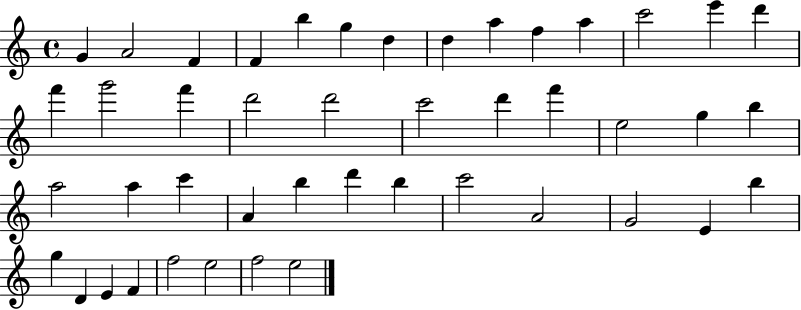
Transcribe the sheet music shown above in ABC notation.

X:1
T:
M:C
L:1/8
K:C
G2 A4 F2 | F2 b2 g2 d2 | d2 a2 f2 a2 | c'4 e'2 d'2 |
f'2 g'4 f'2 | d'4 d'4 | c'4 d'2 f'2 | e4 g2 b2 |
a4 a2 c'2 | A2 b2 d'2 b2 | c'4 A4 | G4 E2 b2 |
g2 D2 E2 F2 | f4 e4 | f4 e4 |]